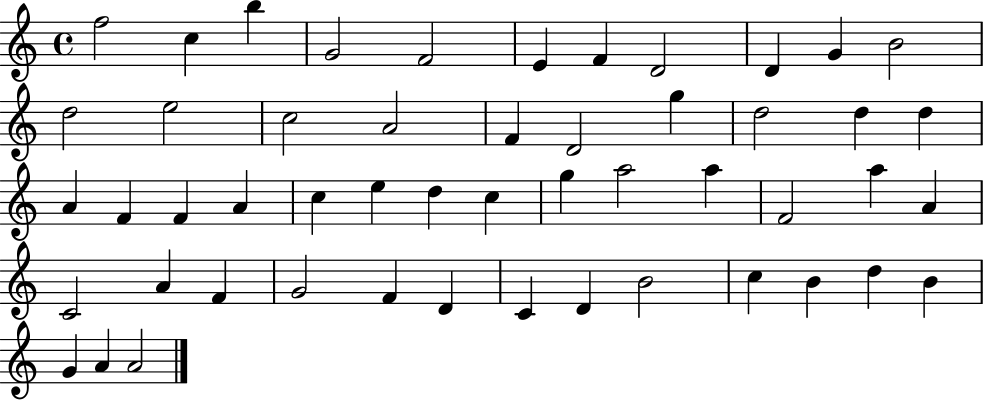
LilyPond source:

{
  \clef treble
  \time 4/4
  \defaultTimeSignature
  \key c \major
  f''2 c''4 b''4 | g'2 f'2 | e'4 f'4 d'2 | d'4 g'4 b'2 | \break d''2 e''2 | c''2 a'2 | f'4 d'2 g''4 | d''2 d''4 d''4 | \break a'4 f'4 f'4 a'4 | c''4 e''4 d''4 c''4 | g''4 a''2 a''4 | f'2 a''4 a'4 | \break c'2 a'4 f'4 | g'2 f'4 d'4 | c'4 d'4 b'2 | c''4 b'4 d''4 b'4 | \break g'4 a'4 a'2 | \bar "|."
}